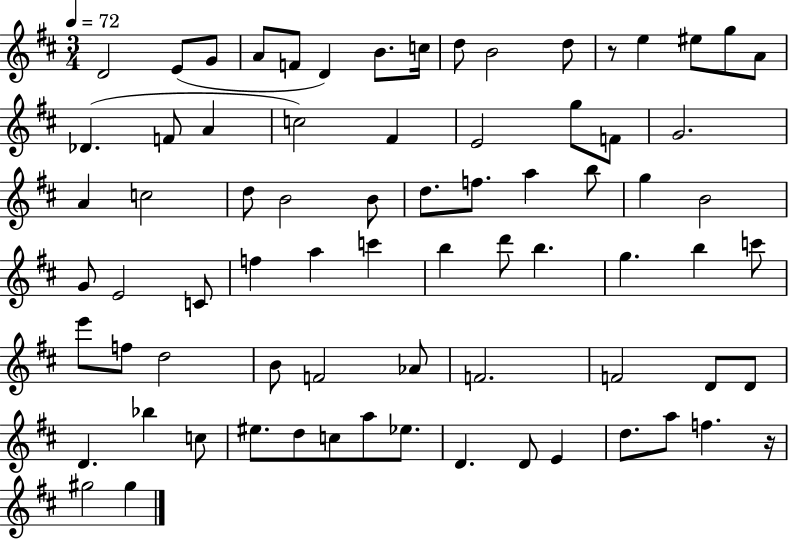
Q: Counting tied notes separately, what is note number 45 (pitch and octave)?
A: G5